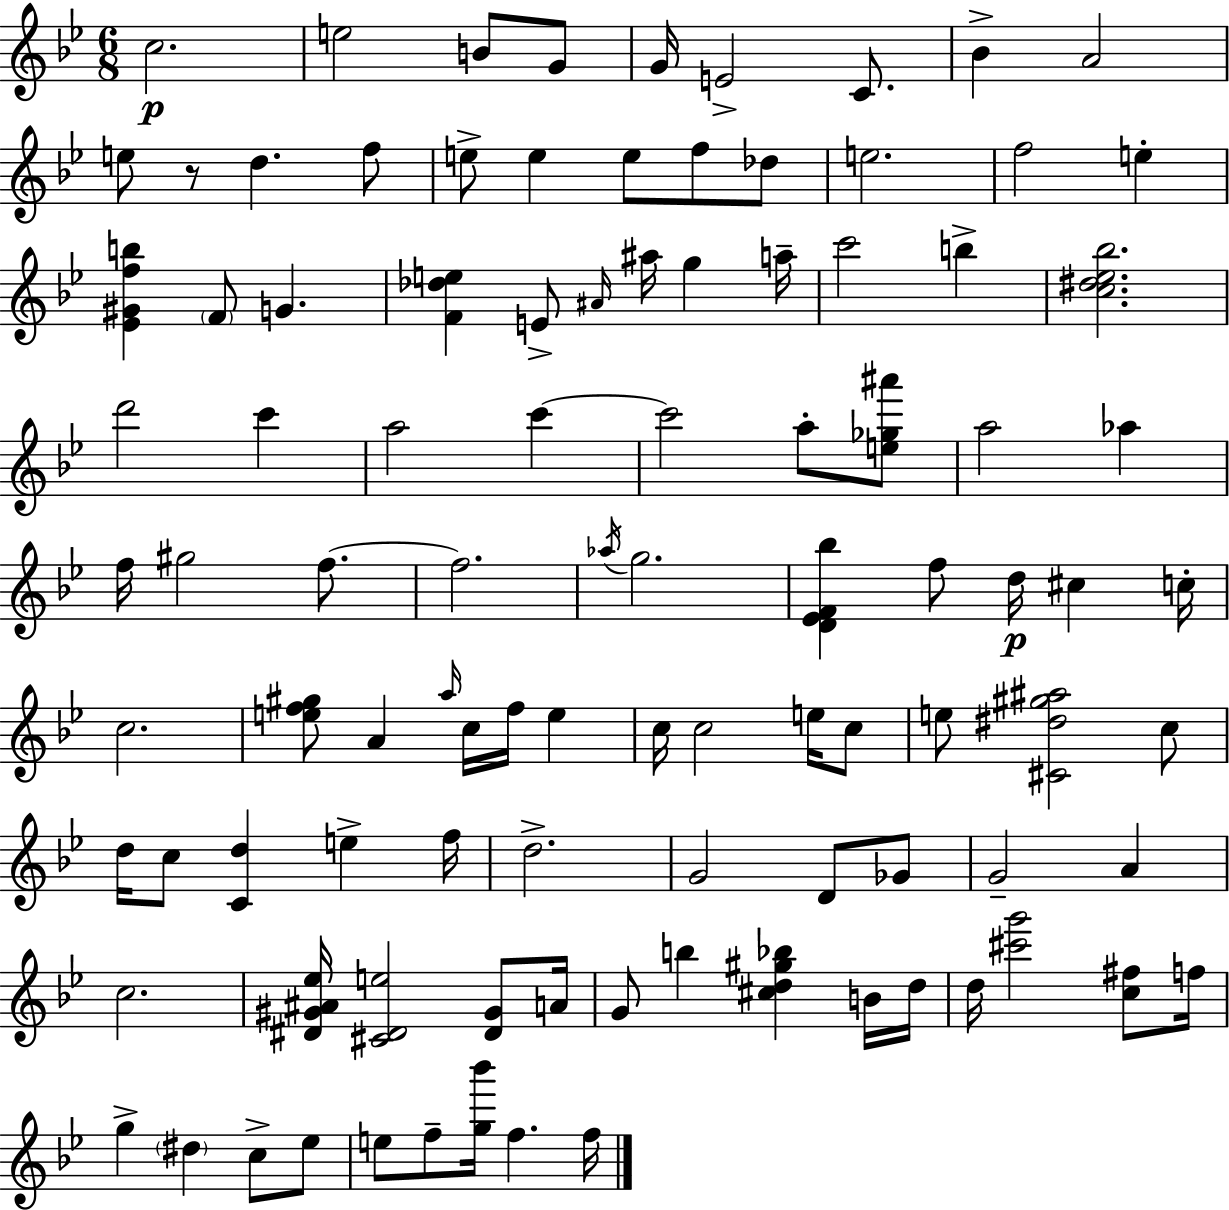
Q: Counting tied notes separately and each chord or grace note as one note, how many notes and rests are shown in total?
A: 101